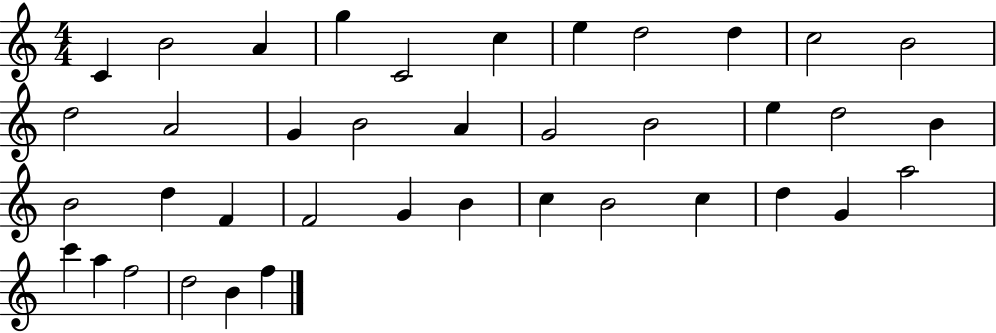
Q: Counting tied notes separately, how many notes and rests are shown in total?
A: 39